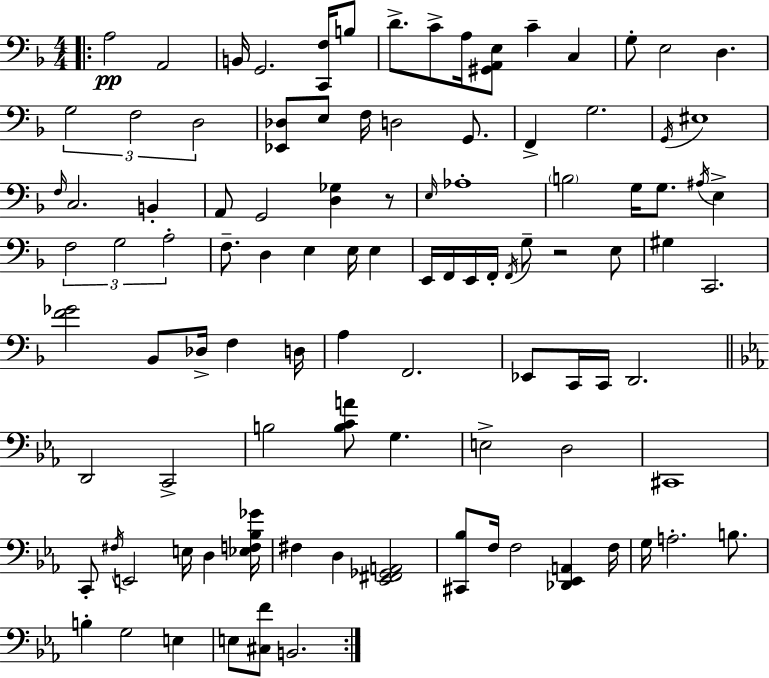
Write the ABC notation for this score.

X:1
T:
M:4/4
L:1/8
K:F clef=bass
|: !pp!A,4 A,,4 | =B,,/2 G,,6 [C,,F,]/2 =B, | !accent!D3/2 !accent!C A,/2 [^G,,A,,E,] !tenuto!C2 C,2 | .G, E,4 D,3 |
(3G,4 F,4 D,4 | [_E,,_D,] =E, F,/2 =D,4 G,,3/2 | !accent!F,,2 G,6 | {/G,,/2} ^E,8 |
{F,/2} C,6 .=B,,2 | A,, G,,4 [D,_G,]2 z | {E,/2} ._A,8 | =B,4 G,/2 G,3/2 {/^A,/2} !accent!E,2 |
(3F,4 G,4 .A,4 | !tenuto!F,3/2 D,2 E,2 E,/2 E,2 | E,,/2 F,,/2 E,,/2 .F,,/2 {/F,,/2} !tenuto!G, z4 E, | ^G,2 C,,6 |
[F_G]4 B,, !accent!_D,/2 F,2 =D,/2 | A,2 F,,6 | _E,, C,,/2 C,,/2 D,,6 ||
K:Eb clef=bass
D,,4 !accent!C,,4 | =B,4 [=B,C=A] G,3 | !accent!=E,4 D,4 | ^C,,8 |
.C,, {/^F,/2} =E,,4 =E,/2 D,2 [_E,=F,B,_G]/2 | ^F,2 D,2 [E,,^F,,_G,,=A,,]4 | [^C,,B,] F,/2 F,4 [_D,,E,,=A,,]2 F,/2 | G,/2 .=A,6 =B,3/2 |
.=B,2 G,4 =E,2 | =E, [^C,F] =B,,6 :|